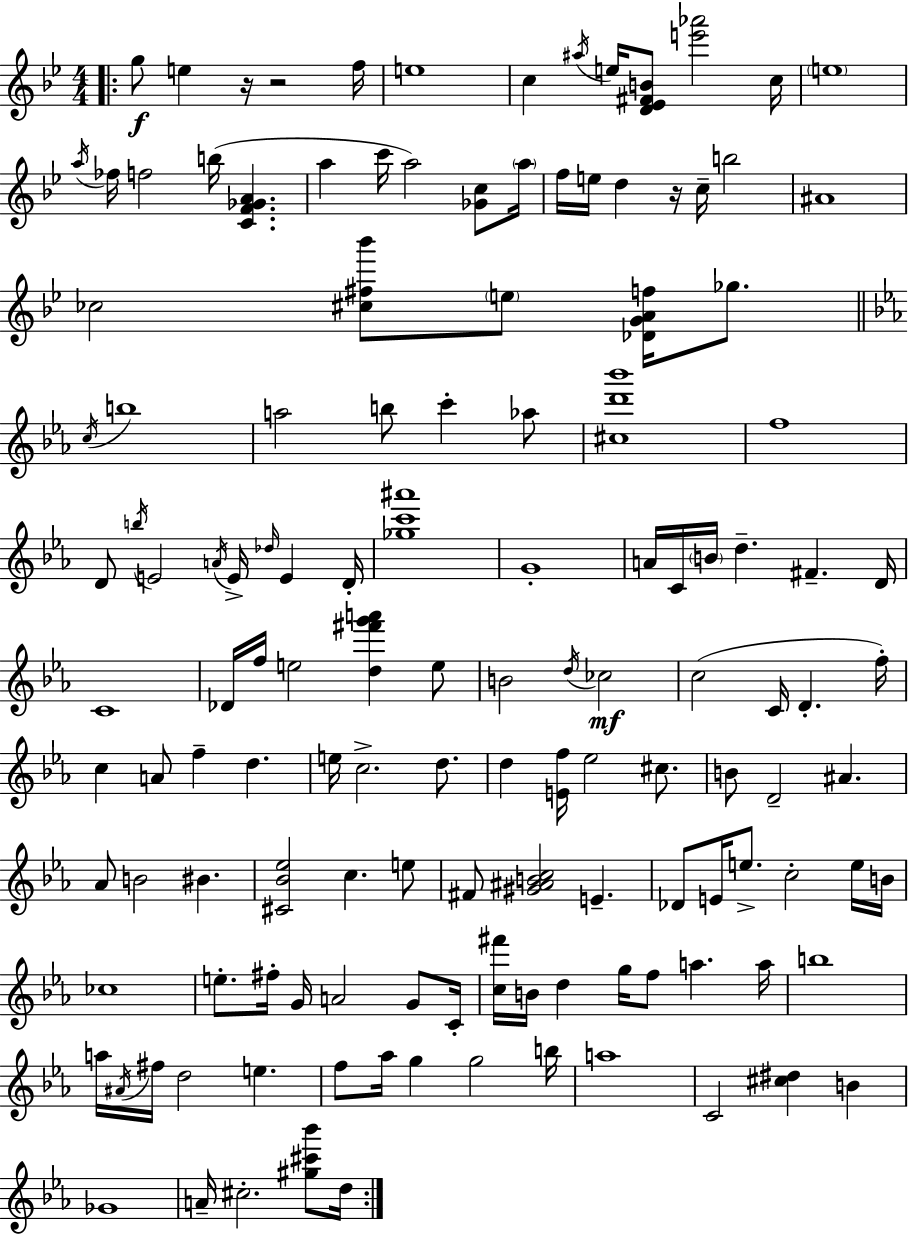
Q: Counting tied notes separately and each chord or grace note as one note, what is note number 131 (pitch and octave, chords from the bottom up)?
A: [G#5,C#6,Bb6]